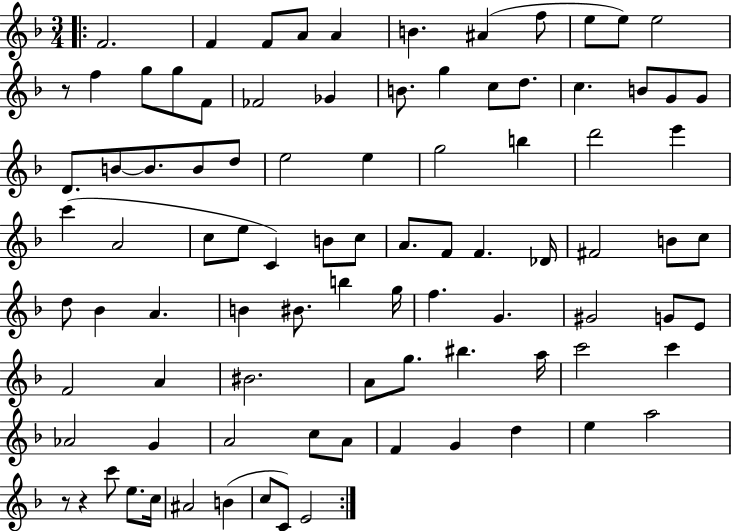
F4/h. F4/q F4/e A4/e A4/q B4/q. A#4/q F5/e E5/e E5/e E5/h R/e F5/q G5/e G5/e F4/e Fb4/h Gb4/q B4/e. G5/q C5/e D5/e. C5/q. B4/e G4/e G4/e D4/e. B4/e B4/e. B4/e D5/e E5/h E5/q G5/h B5/q D6/h E6/q C6/q A4/h C5/e E5/e C4/q B4/e C5/e A4/e. F4/e F4/q. Db4/s F#4/h B4/e C5/e D5/e Bb4/q A4/q. B4/q B#4/e. B5/q G5/s F5/q. G4/q. G#4/h G4/e E4/e F4/h A4/q B#4/h. A4/e G5/e. B#5/q. A5/s C6/h C6/q Ab4/h G4/q A4/h C5/e A4/e F4/q G4/q D5/q E5/q A5/h R/e R/q C6/e E5/e. C5/s A#4/h B4/q C5/e C4/e E4/h